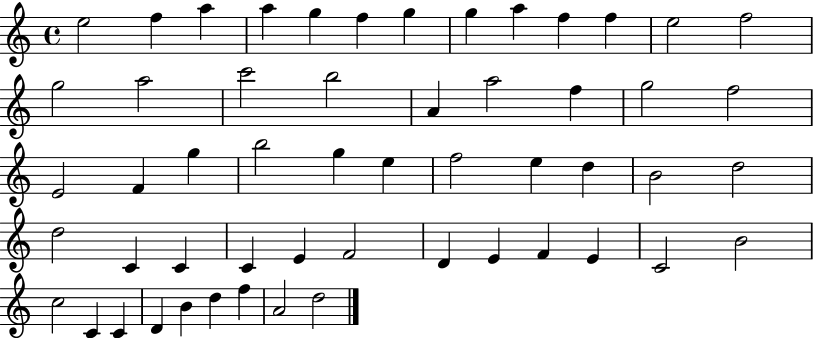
X:1
T:
M:C
L:1/8
K:C
e4 f2 a2 | a2 g2 f2 g2 | g2 a2 f2 f2 | e4 f4 |
g4 a4 | c'4 b4 | A2 a4 f2 | g4 f4 |
E4 F2 g2 | b4 g2 e2 | f4 e2 d2 | B4 d4 |
d4 C2 C2 | C2 E2 F4 | D2 E2 F2 E2 | C4 B4 |
c4 C2 C2 | D2 B2 d2 f2 | A4 d4 |]